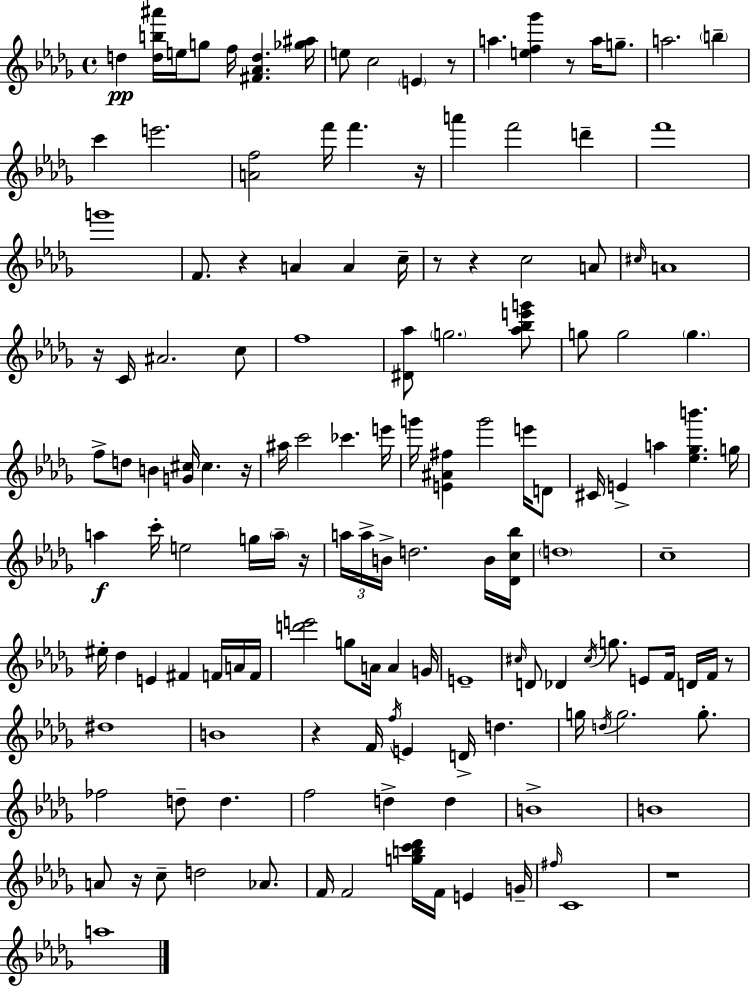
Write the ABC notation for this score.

X:1
T:
M:C
L:1/8
K:Bbm
!pp!=d2 [=d=b^a']/2 =e/2 =g f/2 [^F_A=d]3 [_g^a]/2 | =e c4 =E2 z | =a3 [=efg']2 z =a/2 !tenuto!=g3/2 | =a6 !tenuto!=b2 |
c'2 =e'6 | [=Af]4 f'/2 f'3 z/2 | =a'2 f'4 !tenuto!=d'2 | f'8 |
=g'8 | F3/2 z2 =A2 =A2 !tenuto!c/2 | z z2 c4 =A | {^c/2} =A8 |
z/2 C/2 ^A6 c | f8 | [^Da] =g6 [ab=e'=g'] | =g =g4 =g3 |
!accent!f =d =B2 [=G^c]/2 ^c3 z/2 | ^a/2 c'4 _c'3 =e'/2 | =g'/2 [=E^A^f]2 =g'4 =e'/2 =D | ^C/2 !accent!=E2 =a2 [_eg=b']3 =g/2 |
!f!=a2 .c'/2 =e4 =g/2 !tenuto!=a/2 z/2 | (3=a/2 !accent!=a/2 !accent!=B/2 =d6 =B/2 [_Dc_b]/2 | =d8 | !tenuto!c8 |
.^e/2 d2 =E2 ^F2 =F/2 =A/2 =F/2 | [=d'=e']4 =g =A/2 =A2 =G/2 | !tenuto!=E8 | {^c/2} =D _D2 {/^c/2} =g3/2 =E F/2 =D/2 F/2 z |
^d8 | =B8 | z2 F/2 {/f/2} =E2 !accent!=D/2 =d3 | =g/2 {/=d/2} =g6 .=g3/2 |
_f4 !tenuto!=d =d3 | f4 !accent!=d2 =d2 | !accent!=B8 | =B8 |
=A z/2 !tenuto!c =d4 _A3/2 | F/2 F4 [=g=bc'd']/2 F/2 =E2 !tenuto!=G/2 | {^f/2} C8 | z8 |
=a8 |]